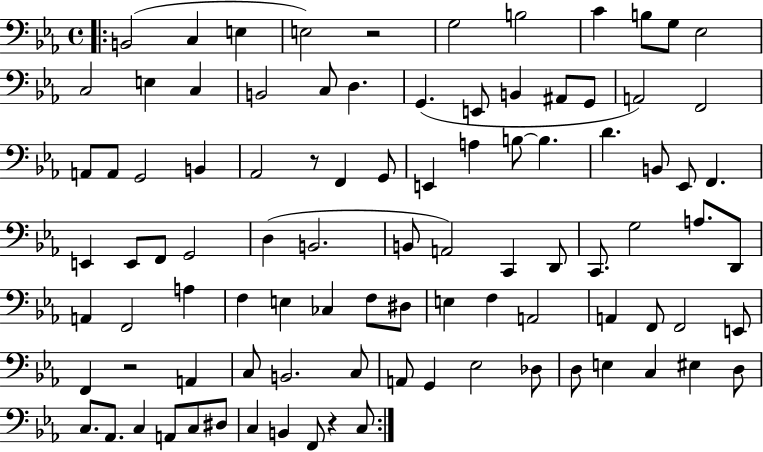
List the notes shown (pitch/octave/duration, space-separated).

B2/h C3/q E3/q E3/h R/h G3/h B3/h C4/q B3/e G3/e Eb3/h C3/h E3/q C3/q B2/h C3/e D3/q. G2/q. E2/e B2/q A#2/e G2/e A2/h F2/h A2/e A2/e G2/h B2/q Ab2/h R/e F2/q G2/e E2/q A3/q B3/e B3/q. D4/q. B2/e Eb2/e F2/q. E2/q E2/e F2/e G2/h D3/q B2/h. B2/e A2/h C2/q D2/e C2/e. G3/h A3/e. D2/e A2/q F2/h A3/q F3/q E3/q Cb3/q F3/e D#3/e E3/q F3/q A2/h A2/q F2/e F2/h E2/e F2/q R/h A2/q C3/e B2/h. C3/e A2/e G2/q Eb3/h Db3/e D3/e E3/q C3/q E#3/q D3/e C3/e. Ab2/e. C3/q A2/e C3/e D#3/e C3/q B2/q F2/e R/q C3/e